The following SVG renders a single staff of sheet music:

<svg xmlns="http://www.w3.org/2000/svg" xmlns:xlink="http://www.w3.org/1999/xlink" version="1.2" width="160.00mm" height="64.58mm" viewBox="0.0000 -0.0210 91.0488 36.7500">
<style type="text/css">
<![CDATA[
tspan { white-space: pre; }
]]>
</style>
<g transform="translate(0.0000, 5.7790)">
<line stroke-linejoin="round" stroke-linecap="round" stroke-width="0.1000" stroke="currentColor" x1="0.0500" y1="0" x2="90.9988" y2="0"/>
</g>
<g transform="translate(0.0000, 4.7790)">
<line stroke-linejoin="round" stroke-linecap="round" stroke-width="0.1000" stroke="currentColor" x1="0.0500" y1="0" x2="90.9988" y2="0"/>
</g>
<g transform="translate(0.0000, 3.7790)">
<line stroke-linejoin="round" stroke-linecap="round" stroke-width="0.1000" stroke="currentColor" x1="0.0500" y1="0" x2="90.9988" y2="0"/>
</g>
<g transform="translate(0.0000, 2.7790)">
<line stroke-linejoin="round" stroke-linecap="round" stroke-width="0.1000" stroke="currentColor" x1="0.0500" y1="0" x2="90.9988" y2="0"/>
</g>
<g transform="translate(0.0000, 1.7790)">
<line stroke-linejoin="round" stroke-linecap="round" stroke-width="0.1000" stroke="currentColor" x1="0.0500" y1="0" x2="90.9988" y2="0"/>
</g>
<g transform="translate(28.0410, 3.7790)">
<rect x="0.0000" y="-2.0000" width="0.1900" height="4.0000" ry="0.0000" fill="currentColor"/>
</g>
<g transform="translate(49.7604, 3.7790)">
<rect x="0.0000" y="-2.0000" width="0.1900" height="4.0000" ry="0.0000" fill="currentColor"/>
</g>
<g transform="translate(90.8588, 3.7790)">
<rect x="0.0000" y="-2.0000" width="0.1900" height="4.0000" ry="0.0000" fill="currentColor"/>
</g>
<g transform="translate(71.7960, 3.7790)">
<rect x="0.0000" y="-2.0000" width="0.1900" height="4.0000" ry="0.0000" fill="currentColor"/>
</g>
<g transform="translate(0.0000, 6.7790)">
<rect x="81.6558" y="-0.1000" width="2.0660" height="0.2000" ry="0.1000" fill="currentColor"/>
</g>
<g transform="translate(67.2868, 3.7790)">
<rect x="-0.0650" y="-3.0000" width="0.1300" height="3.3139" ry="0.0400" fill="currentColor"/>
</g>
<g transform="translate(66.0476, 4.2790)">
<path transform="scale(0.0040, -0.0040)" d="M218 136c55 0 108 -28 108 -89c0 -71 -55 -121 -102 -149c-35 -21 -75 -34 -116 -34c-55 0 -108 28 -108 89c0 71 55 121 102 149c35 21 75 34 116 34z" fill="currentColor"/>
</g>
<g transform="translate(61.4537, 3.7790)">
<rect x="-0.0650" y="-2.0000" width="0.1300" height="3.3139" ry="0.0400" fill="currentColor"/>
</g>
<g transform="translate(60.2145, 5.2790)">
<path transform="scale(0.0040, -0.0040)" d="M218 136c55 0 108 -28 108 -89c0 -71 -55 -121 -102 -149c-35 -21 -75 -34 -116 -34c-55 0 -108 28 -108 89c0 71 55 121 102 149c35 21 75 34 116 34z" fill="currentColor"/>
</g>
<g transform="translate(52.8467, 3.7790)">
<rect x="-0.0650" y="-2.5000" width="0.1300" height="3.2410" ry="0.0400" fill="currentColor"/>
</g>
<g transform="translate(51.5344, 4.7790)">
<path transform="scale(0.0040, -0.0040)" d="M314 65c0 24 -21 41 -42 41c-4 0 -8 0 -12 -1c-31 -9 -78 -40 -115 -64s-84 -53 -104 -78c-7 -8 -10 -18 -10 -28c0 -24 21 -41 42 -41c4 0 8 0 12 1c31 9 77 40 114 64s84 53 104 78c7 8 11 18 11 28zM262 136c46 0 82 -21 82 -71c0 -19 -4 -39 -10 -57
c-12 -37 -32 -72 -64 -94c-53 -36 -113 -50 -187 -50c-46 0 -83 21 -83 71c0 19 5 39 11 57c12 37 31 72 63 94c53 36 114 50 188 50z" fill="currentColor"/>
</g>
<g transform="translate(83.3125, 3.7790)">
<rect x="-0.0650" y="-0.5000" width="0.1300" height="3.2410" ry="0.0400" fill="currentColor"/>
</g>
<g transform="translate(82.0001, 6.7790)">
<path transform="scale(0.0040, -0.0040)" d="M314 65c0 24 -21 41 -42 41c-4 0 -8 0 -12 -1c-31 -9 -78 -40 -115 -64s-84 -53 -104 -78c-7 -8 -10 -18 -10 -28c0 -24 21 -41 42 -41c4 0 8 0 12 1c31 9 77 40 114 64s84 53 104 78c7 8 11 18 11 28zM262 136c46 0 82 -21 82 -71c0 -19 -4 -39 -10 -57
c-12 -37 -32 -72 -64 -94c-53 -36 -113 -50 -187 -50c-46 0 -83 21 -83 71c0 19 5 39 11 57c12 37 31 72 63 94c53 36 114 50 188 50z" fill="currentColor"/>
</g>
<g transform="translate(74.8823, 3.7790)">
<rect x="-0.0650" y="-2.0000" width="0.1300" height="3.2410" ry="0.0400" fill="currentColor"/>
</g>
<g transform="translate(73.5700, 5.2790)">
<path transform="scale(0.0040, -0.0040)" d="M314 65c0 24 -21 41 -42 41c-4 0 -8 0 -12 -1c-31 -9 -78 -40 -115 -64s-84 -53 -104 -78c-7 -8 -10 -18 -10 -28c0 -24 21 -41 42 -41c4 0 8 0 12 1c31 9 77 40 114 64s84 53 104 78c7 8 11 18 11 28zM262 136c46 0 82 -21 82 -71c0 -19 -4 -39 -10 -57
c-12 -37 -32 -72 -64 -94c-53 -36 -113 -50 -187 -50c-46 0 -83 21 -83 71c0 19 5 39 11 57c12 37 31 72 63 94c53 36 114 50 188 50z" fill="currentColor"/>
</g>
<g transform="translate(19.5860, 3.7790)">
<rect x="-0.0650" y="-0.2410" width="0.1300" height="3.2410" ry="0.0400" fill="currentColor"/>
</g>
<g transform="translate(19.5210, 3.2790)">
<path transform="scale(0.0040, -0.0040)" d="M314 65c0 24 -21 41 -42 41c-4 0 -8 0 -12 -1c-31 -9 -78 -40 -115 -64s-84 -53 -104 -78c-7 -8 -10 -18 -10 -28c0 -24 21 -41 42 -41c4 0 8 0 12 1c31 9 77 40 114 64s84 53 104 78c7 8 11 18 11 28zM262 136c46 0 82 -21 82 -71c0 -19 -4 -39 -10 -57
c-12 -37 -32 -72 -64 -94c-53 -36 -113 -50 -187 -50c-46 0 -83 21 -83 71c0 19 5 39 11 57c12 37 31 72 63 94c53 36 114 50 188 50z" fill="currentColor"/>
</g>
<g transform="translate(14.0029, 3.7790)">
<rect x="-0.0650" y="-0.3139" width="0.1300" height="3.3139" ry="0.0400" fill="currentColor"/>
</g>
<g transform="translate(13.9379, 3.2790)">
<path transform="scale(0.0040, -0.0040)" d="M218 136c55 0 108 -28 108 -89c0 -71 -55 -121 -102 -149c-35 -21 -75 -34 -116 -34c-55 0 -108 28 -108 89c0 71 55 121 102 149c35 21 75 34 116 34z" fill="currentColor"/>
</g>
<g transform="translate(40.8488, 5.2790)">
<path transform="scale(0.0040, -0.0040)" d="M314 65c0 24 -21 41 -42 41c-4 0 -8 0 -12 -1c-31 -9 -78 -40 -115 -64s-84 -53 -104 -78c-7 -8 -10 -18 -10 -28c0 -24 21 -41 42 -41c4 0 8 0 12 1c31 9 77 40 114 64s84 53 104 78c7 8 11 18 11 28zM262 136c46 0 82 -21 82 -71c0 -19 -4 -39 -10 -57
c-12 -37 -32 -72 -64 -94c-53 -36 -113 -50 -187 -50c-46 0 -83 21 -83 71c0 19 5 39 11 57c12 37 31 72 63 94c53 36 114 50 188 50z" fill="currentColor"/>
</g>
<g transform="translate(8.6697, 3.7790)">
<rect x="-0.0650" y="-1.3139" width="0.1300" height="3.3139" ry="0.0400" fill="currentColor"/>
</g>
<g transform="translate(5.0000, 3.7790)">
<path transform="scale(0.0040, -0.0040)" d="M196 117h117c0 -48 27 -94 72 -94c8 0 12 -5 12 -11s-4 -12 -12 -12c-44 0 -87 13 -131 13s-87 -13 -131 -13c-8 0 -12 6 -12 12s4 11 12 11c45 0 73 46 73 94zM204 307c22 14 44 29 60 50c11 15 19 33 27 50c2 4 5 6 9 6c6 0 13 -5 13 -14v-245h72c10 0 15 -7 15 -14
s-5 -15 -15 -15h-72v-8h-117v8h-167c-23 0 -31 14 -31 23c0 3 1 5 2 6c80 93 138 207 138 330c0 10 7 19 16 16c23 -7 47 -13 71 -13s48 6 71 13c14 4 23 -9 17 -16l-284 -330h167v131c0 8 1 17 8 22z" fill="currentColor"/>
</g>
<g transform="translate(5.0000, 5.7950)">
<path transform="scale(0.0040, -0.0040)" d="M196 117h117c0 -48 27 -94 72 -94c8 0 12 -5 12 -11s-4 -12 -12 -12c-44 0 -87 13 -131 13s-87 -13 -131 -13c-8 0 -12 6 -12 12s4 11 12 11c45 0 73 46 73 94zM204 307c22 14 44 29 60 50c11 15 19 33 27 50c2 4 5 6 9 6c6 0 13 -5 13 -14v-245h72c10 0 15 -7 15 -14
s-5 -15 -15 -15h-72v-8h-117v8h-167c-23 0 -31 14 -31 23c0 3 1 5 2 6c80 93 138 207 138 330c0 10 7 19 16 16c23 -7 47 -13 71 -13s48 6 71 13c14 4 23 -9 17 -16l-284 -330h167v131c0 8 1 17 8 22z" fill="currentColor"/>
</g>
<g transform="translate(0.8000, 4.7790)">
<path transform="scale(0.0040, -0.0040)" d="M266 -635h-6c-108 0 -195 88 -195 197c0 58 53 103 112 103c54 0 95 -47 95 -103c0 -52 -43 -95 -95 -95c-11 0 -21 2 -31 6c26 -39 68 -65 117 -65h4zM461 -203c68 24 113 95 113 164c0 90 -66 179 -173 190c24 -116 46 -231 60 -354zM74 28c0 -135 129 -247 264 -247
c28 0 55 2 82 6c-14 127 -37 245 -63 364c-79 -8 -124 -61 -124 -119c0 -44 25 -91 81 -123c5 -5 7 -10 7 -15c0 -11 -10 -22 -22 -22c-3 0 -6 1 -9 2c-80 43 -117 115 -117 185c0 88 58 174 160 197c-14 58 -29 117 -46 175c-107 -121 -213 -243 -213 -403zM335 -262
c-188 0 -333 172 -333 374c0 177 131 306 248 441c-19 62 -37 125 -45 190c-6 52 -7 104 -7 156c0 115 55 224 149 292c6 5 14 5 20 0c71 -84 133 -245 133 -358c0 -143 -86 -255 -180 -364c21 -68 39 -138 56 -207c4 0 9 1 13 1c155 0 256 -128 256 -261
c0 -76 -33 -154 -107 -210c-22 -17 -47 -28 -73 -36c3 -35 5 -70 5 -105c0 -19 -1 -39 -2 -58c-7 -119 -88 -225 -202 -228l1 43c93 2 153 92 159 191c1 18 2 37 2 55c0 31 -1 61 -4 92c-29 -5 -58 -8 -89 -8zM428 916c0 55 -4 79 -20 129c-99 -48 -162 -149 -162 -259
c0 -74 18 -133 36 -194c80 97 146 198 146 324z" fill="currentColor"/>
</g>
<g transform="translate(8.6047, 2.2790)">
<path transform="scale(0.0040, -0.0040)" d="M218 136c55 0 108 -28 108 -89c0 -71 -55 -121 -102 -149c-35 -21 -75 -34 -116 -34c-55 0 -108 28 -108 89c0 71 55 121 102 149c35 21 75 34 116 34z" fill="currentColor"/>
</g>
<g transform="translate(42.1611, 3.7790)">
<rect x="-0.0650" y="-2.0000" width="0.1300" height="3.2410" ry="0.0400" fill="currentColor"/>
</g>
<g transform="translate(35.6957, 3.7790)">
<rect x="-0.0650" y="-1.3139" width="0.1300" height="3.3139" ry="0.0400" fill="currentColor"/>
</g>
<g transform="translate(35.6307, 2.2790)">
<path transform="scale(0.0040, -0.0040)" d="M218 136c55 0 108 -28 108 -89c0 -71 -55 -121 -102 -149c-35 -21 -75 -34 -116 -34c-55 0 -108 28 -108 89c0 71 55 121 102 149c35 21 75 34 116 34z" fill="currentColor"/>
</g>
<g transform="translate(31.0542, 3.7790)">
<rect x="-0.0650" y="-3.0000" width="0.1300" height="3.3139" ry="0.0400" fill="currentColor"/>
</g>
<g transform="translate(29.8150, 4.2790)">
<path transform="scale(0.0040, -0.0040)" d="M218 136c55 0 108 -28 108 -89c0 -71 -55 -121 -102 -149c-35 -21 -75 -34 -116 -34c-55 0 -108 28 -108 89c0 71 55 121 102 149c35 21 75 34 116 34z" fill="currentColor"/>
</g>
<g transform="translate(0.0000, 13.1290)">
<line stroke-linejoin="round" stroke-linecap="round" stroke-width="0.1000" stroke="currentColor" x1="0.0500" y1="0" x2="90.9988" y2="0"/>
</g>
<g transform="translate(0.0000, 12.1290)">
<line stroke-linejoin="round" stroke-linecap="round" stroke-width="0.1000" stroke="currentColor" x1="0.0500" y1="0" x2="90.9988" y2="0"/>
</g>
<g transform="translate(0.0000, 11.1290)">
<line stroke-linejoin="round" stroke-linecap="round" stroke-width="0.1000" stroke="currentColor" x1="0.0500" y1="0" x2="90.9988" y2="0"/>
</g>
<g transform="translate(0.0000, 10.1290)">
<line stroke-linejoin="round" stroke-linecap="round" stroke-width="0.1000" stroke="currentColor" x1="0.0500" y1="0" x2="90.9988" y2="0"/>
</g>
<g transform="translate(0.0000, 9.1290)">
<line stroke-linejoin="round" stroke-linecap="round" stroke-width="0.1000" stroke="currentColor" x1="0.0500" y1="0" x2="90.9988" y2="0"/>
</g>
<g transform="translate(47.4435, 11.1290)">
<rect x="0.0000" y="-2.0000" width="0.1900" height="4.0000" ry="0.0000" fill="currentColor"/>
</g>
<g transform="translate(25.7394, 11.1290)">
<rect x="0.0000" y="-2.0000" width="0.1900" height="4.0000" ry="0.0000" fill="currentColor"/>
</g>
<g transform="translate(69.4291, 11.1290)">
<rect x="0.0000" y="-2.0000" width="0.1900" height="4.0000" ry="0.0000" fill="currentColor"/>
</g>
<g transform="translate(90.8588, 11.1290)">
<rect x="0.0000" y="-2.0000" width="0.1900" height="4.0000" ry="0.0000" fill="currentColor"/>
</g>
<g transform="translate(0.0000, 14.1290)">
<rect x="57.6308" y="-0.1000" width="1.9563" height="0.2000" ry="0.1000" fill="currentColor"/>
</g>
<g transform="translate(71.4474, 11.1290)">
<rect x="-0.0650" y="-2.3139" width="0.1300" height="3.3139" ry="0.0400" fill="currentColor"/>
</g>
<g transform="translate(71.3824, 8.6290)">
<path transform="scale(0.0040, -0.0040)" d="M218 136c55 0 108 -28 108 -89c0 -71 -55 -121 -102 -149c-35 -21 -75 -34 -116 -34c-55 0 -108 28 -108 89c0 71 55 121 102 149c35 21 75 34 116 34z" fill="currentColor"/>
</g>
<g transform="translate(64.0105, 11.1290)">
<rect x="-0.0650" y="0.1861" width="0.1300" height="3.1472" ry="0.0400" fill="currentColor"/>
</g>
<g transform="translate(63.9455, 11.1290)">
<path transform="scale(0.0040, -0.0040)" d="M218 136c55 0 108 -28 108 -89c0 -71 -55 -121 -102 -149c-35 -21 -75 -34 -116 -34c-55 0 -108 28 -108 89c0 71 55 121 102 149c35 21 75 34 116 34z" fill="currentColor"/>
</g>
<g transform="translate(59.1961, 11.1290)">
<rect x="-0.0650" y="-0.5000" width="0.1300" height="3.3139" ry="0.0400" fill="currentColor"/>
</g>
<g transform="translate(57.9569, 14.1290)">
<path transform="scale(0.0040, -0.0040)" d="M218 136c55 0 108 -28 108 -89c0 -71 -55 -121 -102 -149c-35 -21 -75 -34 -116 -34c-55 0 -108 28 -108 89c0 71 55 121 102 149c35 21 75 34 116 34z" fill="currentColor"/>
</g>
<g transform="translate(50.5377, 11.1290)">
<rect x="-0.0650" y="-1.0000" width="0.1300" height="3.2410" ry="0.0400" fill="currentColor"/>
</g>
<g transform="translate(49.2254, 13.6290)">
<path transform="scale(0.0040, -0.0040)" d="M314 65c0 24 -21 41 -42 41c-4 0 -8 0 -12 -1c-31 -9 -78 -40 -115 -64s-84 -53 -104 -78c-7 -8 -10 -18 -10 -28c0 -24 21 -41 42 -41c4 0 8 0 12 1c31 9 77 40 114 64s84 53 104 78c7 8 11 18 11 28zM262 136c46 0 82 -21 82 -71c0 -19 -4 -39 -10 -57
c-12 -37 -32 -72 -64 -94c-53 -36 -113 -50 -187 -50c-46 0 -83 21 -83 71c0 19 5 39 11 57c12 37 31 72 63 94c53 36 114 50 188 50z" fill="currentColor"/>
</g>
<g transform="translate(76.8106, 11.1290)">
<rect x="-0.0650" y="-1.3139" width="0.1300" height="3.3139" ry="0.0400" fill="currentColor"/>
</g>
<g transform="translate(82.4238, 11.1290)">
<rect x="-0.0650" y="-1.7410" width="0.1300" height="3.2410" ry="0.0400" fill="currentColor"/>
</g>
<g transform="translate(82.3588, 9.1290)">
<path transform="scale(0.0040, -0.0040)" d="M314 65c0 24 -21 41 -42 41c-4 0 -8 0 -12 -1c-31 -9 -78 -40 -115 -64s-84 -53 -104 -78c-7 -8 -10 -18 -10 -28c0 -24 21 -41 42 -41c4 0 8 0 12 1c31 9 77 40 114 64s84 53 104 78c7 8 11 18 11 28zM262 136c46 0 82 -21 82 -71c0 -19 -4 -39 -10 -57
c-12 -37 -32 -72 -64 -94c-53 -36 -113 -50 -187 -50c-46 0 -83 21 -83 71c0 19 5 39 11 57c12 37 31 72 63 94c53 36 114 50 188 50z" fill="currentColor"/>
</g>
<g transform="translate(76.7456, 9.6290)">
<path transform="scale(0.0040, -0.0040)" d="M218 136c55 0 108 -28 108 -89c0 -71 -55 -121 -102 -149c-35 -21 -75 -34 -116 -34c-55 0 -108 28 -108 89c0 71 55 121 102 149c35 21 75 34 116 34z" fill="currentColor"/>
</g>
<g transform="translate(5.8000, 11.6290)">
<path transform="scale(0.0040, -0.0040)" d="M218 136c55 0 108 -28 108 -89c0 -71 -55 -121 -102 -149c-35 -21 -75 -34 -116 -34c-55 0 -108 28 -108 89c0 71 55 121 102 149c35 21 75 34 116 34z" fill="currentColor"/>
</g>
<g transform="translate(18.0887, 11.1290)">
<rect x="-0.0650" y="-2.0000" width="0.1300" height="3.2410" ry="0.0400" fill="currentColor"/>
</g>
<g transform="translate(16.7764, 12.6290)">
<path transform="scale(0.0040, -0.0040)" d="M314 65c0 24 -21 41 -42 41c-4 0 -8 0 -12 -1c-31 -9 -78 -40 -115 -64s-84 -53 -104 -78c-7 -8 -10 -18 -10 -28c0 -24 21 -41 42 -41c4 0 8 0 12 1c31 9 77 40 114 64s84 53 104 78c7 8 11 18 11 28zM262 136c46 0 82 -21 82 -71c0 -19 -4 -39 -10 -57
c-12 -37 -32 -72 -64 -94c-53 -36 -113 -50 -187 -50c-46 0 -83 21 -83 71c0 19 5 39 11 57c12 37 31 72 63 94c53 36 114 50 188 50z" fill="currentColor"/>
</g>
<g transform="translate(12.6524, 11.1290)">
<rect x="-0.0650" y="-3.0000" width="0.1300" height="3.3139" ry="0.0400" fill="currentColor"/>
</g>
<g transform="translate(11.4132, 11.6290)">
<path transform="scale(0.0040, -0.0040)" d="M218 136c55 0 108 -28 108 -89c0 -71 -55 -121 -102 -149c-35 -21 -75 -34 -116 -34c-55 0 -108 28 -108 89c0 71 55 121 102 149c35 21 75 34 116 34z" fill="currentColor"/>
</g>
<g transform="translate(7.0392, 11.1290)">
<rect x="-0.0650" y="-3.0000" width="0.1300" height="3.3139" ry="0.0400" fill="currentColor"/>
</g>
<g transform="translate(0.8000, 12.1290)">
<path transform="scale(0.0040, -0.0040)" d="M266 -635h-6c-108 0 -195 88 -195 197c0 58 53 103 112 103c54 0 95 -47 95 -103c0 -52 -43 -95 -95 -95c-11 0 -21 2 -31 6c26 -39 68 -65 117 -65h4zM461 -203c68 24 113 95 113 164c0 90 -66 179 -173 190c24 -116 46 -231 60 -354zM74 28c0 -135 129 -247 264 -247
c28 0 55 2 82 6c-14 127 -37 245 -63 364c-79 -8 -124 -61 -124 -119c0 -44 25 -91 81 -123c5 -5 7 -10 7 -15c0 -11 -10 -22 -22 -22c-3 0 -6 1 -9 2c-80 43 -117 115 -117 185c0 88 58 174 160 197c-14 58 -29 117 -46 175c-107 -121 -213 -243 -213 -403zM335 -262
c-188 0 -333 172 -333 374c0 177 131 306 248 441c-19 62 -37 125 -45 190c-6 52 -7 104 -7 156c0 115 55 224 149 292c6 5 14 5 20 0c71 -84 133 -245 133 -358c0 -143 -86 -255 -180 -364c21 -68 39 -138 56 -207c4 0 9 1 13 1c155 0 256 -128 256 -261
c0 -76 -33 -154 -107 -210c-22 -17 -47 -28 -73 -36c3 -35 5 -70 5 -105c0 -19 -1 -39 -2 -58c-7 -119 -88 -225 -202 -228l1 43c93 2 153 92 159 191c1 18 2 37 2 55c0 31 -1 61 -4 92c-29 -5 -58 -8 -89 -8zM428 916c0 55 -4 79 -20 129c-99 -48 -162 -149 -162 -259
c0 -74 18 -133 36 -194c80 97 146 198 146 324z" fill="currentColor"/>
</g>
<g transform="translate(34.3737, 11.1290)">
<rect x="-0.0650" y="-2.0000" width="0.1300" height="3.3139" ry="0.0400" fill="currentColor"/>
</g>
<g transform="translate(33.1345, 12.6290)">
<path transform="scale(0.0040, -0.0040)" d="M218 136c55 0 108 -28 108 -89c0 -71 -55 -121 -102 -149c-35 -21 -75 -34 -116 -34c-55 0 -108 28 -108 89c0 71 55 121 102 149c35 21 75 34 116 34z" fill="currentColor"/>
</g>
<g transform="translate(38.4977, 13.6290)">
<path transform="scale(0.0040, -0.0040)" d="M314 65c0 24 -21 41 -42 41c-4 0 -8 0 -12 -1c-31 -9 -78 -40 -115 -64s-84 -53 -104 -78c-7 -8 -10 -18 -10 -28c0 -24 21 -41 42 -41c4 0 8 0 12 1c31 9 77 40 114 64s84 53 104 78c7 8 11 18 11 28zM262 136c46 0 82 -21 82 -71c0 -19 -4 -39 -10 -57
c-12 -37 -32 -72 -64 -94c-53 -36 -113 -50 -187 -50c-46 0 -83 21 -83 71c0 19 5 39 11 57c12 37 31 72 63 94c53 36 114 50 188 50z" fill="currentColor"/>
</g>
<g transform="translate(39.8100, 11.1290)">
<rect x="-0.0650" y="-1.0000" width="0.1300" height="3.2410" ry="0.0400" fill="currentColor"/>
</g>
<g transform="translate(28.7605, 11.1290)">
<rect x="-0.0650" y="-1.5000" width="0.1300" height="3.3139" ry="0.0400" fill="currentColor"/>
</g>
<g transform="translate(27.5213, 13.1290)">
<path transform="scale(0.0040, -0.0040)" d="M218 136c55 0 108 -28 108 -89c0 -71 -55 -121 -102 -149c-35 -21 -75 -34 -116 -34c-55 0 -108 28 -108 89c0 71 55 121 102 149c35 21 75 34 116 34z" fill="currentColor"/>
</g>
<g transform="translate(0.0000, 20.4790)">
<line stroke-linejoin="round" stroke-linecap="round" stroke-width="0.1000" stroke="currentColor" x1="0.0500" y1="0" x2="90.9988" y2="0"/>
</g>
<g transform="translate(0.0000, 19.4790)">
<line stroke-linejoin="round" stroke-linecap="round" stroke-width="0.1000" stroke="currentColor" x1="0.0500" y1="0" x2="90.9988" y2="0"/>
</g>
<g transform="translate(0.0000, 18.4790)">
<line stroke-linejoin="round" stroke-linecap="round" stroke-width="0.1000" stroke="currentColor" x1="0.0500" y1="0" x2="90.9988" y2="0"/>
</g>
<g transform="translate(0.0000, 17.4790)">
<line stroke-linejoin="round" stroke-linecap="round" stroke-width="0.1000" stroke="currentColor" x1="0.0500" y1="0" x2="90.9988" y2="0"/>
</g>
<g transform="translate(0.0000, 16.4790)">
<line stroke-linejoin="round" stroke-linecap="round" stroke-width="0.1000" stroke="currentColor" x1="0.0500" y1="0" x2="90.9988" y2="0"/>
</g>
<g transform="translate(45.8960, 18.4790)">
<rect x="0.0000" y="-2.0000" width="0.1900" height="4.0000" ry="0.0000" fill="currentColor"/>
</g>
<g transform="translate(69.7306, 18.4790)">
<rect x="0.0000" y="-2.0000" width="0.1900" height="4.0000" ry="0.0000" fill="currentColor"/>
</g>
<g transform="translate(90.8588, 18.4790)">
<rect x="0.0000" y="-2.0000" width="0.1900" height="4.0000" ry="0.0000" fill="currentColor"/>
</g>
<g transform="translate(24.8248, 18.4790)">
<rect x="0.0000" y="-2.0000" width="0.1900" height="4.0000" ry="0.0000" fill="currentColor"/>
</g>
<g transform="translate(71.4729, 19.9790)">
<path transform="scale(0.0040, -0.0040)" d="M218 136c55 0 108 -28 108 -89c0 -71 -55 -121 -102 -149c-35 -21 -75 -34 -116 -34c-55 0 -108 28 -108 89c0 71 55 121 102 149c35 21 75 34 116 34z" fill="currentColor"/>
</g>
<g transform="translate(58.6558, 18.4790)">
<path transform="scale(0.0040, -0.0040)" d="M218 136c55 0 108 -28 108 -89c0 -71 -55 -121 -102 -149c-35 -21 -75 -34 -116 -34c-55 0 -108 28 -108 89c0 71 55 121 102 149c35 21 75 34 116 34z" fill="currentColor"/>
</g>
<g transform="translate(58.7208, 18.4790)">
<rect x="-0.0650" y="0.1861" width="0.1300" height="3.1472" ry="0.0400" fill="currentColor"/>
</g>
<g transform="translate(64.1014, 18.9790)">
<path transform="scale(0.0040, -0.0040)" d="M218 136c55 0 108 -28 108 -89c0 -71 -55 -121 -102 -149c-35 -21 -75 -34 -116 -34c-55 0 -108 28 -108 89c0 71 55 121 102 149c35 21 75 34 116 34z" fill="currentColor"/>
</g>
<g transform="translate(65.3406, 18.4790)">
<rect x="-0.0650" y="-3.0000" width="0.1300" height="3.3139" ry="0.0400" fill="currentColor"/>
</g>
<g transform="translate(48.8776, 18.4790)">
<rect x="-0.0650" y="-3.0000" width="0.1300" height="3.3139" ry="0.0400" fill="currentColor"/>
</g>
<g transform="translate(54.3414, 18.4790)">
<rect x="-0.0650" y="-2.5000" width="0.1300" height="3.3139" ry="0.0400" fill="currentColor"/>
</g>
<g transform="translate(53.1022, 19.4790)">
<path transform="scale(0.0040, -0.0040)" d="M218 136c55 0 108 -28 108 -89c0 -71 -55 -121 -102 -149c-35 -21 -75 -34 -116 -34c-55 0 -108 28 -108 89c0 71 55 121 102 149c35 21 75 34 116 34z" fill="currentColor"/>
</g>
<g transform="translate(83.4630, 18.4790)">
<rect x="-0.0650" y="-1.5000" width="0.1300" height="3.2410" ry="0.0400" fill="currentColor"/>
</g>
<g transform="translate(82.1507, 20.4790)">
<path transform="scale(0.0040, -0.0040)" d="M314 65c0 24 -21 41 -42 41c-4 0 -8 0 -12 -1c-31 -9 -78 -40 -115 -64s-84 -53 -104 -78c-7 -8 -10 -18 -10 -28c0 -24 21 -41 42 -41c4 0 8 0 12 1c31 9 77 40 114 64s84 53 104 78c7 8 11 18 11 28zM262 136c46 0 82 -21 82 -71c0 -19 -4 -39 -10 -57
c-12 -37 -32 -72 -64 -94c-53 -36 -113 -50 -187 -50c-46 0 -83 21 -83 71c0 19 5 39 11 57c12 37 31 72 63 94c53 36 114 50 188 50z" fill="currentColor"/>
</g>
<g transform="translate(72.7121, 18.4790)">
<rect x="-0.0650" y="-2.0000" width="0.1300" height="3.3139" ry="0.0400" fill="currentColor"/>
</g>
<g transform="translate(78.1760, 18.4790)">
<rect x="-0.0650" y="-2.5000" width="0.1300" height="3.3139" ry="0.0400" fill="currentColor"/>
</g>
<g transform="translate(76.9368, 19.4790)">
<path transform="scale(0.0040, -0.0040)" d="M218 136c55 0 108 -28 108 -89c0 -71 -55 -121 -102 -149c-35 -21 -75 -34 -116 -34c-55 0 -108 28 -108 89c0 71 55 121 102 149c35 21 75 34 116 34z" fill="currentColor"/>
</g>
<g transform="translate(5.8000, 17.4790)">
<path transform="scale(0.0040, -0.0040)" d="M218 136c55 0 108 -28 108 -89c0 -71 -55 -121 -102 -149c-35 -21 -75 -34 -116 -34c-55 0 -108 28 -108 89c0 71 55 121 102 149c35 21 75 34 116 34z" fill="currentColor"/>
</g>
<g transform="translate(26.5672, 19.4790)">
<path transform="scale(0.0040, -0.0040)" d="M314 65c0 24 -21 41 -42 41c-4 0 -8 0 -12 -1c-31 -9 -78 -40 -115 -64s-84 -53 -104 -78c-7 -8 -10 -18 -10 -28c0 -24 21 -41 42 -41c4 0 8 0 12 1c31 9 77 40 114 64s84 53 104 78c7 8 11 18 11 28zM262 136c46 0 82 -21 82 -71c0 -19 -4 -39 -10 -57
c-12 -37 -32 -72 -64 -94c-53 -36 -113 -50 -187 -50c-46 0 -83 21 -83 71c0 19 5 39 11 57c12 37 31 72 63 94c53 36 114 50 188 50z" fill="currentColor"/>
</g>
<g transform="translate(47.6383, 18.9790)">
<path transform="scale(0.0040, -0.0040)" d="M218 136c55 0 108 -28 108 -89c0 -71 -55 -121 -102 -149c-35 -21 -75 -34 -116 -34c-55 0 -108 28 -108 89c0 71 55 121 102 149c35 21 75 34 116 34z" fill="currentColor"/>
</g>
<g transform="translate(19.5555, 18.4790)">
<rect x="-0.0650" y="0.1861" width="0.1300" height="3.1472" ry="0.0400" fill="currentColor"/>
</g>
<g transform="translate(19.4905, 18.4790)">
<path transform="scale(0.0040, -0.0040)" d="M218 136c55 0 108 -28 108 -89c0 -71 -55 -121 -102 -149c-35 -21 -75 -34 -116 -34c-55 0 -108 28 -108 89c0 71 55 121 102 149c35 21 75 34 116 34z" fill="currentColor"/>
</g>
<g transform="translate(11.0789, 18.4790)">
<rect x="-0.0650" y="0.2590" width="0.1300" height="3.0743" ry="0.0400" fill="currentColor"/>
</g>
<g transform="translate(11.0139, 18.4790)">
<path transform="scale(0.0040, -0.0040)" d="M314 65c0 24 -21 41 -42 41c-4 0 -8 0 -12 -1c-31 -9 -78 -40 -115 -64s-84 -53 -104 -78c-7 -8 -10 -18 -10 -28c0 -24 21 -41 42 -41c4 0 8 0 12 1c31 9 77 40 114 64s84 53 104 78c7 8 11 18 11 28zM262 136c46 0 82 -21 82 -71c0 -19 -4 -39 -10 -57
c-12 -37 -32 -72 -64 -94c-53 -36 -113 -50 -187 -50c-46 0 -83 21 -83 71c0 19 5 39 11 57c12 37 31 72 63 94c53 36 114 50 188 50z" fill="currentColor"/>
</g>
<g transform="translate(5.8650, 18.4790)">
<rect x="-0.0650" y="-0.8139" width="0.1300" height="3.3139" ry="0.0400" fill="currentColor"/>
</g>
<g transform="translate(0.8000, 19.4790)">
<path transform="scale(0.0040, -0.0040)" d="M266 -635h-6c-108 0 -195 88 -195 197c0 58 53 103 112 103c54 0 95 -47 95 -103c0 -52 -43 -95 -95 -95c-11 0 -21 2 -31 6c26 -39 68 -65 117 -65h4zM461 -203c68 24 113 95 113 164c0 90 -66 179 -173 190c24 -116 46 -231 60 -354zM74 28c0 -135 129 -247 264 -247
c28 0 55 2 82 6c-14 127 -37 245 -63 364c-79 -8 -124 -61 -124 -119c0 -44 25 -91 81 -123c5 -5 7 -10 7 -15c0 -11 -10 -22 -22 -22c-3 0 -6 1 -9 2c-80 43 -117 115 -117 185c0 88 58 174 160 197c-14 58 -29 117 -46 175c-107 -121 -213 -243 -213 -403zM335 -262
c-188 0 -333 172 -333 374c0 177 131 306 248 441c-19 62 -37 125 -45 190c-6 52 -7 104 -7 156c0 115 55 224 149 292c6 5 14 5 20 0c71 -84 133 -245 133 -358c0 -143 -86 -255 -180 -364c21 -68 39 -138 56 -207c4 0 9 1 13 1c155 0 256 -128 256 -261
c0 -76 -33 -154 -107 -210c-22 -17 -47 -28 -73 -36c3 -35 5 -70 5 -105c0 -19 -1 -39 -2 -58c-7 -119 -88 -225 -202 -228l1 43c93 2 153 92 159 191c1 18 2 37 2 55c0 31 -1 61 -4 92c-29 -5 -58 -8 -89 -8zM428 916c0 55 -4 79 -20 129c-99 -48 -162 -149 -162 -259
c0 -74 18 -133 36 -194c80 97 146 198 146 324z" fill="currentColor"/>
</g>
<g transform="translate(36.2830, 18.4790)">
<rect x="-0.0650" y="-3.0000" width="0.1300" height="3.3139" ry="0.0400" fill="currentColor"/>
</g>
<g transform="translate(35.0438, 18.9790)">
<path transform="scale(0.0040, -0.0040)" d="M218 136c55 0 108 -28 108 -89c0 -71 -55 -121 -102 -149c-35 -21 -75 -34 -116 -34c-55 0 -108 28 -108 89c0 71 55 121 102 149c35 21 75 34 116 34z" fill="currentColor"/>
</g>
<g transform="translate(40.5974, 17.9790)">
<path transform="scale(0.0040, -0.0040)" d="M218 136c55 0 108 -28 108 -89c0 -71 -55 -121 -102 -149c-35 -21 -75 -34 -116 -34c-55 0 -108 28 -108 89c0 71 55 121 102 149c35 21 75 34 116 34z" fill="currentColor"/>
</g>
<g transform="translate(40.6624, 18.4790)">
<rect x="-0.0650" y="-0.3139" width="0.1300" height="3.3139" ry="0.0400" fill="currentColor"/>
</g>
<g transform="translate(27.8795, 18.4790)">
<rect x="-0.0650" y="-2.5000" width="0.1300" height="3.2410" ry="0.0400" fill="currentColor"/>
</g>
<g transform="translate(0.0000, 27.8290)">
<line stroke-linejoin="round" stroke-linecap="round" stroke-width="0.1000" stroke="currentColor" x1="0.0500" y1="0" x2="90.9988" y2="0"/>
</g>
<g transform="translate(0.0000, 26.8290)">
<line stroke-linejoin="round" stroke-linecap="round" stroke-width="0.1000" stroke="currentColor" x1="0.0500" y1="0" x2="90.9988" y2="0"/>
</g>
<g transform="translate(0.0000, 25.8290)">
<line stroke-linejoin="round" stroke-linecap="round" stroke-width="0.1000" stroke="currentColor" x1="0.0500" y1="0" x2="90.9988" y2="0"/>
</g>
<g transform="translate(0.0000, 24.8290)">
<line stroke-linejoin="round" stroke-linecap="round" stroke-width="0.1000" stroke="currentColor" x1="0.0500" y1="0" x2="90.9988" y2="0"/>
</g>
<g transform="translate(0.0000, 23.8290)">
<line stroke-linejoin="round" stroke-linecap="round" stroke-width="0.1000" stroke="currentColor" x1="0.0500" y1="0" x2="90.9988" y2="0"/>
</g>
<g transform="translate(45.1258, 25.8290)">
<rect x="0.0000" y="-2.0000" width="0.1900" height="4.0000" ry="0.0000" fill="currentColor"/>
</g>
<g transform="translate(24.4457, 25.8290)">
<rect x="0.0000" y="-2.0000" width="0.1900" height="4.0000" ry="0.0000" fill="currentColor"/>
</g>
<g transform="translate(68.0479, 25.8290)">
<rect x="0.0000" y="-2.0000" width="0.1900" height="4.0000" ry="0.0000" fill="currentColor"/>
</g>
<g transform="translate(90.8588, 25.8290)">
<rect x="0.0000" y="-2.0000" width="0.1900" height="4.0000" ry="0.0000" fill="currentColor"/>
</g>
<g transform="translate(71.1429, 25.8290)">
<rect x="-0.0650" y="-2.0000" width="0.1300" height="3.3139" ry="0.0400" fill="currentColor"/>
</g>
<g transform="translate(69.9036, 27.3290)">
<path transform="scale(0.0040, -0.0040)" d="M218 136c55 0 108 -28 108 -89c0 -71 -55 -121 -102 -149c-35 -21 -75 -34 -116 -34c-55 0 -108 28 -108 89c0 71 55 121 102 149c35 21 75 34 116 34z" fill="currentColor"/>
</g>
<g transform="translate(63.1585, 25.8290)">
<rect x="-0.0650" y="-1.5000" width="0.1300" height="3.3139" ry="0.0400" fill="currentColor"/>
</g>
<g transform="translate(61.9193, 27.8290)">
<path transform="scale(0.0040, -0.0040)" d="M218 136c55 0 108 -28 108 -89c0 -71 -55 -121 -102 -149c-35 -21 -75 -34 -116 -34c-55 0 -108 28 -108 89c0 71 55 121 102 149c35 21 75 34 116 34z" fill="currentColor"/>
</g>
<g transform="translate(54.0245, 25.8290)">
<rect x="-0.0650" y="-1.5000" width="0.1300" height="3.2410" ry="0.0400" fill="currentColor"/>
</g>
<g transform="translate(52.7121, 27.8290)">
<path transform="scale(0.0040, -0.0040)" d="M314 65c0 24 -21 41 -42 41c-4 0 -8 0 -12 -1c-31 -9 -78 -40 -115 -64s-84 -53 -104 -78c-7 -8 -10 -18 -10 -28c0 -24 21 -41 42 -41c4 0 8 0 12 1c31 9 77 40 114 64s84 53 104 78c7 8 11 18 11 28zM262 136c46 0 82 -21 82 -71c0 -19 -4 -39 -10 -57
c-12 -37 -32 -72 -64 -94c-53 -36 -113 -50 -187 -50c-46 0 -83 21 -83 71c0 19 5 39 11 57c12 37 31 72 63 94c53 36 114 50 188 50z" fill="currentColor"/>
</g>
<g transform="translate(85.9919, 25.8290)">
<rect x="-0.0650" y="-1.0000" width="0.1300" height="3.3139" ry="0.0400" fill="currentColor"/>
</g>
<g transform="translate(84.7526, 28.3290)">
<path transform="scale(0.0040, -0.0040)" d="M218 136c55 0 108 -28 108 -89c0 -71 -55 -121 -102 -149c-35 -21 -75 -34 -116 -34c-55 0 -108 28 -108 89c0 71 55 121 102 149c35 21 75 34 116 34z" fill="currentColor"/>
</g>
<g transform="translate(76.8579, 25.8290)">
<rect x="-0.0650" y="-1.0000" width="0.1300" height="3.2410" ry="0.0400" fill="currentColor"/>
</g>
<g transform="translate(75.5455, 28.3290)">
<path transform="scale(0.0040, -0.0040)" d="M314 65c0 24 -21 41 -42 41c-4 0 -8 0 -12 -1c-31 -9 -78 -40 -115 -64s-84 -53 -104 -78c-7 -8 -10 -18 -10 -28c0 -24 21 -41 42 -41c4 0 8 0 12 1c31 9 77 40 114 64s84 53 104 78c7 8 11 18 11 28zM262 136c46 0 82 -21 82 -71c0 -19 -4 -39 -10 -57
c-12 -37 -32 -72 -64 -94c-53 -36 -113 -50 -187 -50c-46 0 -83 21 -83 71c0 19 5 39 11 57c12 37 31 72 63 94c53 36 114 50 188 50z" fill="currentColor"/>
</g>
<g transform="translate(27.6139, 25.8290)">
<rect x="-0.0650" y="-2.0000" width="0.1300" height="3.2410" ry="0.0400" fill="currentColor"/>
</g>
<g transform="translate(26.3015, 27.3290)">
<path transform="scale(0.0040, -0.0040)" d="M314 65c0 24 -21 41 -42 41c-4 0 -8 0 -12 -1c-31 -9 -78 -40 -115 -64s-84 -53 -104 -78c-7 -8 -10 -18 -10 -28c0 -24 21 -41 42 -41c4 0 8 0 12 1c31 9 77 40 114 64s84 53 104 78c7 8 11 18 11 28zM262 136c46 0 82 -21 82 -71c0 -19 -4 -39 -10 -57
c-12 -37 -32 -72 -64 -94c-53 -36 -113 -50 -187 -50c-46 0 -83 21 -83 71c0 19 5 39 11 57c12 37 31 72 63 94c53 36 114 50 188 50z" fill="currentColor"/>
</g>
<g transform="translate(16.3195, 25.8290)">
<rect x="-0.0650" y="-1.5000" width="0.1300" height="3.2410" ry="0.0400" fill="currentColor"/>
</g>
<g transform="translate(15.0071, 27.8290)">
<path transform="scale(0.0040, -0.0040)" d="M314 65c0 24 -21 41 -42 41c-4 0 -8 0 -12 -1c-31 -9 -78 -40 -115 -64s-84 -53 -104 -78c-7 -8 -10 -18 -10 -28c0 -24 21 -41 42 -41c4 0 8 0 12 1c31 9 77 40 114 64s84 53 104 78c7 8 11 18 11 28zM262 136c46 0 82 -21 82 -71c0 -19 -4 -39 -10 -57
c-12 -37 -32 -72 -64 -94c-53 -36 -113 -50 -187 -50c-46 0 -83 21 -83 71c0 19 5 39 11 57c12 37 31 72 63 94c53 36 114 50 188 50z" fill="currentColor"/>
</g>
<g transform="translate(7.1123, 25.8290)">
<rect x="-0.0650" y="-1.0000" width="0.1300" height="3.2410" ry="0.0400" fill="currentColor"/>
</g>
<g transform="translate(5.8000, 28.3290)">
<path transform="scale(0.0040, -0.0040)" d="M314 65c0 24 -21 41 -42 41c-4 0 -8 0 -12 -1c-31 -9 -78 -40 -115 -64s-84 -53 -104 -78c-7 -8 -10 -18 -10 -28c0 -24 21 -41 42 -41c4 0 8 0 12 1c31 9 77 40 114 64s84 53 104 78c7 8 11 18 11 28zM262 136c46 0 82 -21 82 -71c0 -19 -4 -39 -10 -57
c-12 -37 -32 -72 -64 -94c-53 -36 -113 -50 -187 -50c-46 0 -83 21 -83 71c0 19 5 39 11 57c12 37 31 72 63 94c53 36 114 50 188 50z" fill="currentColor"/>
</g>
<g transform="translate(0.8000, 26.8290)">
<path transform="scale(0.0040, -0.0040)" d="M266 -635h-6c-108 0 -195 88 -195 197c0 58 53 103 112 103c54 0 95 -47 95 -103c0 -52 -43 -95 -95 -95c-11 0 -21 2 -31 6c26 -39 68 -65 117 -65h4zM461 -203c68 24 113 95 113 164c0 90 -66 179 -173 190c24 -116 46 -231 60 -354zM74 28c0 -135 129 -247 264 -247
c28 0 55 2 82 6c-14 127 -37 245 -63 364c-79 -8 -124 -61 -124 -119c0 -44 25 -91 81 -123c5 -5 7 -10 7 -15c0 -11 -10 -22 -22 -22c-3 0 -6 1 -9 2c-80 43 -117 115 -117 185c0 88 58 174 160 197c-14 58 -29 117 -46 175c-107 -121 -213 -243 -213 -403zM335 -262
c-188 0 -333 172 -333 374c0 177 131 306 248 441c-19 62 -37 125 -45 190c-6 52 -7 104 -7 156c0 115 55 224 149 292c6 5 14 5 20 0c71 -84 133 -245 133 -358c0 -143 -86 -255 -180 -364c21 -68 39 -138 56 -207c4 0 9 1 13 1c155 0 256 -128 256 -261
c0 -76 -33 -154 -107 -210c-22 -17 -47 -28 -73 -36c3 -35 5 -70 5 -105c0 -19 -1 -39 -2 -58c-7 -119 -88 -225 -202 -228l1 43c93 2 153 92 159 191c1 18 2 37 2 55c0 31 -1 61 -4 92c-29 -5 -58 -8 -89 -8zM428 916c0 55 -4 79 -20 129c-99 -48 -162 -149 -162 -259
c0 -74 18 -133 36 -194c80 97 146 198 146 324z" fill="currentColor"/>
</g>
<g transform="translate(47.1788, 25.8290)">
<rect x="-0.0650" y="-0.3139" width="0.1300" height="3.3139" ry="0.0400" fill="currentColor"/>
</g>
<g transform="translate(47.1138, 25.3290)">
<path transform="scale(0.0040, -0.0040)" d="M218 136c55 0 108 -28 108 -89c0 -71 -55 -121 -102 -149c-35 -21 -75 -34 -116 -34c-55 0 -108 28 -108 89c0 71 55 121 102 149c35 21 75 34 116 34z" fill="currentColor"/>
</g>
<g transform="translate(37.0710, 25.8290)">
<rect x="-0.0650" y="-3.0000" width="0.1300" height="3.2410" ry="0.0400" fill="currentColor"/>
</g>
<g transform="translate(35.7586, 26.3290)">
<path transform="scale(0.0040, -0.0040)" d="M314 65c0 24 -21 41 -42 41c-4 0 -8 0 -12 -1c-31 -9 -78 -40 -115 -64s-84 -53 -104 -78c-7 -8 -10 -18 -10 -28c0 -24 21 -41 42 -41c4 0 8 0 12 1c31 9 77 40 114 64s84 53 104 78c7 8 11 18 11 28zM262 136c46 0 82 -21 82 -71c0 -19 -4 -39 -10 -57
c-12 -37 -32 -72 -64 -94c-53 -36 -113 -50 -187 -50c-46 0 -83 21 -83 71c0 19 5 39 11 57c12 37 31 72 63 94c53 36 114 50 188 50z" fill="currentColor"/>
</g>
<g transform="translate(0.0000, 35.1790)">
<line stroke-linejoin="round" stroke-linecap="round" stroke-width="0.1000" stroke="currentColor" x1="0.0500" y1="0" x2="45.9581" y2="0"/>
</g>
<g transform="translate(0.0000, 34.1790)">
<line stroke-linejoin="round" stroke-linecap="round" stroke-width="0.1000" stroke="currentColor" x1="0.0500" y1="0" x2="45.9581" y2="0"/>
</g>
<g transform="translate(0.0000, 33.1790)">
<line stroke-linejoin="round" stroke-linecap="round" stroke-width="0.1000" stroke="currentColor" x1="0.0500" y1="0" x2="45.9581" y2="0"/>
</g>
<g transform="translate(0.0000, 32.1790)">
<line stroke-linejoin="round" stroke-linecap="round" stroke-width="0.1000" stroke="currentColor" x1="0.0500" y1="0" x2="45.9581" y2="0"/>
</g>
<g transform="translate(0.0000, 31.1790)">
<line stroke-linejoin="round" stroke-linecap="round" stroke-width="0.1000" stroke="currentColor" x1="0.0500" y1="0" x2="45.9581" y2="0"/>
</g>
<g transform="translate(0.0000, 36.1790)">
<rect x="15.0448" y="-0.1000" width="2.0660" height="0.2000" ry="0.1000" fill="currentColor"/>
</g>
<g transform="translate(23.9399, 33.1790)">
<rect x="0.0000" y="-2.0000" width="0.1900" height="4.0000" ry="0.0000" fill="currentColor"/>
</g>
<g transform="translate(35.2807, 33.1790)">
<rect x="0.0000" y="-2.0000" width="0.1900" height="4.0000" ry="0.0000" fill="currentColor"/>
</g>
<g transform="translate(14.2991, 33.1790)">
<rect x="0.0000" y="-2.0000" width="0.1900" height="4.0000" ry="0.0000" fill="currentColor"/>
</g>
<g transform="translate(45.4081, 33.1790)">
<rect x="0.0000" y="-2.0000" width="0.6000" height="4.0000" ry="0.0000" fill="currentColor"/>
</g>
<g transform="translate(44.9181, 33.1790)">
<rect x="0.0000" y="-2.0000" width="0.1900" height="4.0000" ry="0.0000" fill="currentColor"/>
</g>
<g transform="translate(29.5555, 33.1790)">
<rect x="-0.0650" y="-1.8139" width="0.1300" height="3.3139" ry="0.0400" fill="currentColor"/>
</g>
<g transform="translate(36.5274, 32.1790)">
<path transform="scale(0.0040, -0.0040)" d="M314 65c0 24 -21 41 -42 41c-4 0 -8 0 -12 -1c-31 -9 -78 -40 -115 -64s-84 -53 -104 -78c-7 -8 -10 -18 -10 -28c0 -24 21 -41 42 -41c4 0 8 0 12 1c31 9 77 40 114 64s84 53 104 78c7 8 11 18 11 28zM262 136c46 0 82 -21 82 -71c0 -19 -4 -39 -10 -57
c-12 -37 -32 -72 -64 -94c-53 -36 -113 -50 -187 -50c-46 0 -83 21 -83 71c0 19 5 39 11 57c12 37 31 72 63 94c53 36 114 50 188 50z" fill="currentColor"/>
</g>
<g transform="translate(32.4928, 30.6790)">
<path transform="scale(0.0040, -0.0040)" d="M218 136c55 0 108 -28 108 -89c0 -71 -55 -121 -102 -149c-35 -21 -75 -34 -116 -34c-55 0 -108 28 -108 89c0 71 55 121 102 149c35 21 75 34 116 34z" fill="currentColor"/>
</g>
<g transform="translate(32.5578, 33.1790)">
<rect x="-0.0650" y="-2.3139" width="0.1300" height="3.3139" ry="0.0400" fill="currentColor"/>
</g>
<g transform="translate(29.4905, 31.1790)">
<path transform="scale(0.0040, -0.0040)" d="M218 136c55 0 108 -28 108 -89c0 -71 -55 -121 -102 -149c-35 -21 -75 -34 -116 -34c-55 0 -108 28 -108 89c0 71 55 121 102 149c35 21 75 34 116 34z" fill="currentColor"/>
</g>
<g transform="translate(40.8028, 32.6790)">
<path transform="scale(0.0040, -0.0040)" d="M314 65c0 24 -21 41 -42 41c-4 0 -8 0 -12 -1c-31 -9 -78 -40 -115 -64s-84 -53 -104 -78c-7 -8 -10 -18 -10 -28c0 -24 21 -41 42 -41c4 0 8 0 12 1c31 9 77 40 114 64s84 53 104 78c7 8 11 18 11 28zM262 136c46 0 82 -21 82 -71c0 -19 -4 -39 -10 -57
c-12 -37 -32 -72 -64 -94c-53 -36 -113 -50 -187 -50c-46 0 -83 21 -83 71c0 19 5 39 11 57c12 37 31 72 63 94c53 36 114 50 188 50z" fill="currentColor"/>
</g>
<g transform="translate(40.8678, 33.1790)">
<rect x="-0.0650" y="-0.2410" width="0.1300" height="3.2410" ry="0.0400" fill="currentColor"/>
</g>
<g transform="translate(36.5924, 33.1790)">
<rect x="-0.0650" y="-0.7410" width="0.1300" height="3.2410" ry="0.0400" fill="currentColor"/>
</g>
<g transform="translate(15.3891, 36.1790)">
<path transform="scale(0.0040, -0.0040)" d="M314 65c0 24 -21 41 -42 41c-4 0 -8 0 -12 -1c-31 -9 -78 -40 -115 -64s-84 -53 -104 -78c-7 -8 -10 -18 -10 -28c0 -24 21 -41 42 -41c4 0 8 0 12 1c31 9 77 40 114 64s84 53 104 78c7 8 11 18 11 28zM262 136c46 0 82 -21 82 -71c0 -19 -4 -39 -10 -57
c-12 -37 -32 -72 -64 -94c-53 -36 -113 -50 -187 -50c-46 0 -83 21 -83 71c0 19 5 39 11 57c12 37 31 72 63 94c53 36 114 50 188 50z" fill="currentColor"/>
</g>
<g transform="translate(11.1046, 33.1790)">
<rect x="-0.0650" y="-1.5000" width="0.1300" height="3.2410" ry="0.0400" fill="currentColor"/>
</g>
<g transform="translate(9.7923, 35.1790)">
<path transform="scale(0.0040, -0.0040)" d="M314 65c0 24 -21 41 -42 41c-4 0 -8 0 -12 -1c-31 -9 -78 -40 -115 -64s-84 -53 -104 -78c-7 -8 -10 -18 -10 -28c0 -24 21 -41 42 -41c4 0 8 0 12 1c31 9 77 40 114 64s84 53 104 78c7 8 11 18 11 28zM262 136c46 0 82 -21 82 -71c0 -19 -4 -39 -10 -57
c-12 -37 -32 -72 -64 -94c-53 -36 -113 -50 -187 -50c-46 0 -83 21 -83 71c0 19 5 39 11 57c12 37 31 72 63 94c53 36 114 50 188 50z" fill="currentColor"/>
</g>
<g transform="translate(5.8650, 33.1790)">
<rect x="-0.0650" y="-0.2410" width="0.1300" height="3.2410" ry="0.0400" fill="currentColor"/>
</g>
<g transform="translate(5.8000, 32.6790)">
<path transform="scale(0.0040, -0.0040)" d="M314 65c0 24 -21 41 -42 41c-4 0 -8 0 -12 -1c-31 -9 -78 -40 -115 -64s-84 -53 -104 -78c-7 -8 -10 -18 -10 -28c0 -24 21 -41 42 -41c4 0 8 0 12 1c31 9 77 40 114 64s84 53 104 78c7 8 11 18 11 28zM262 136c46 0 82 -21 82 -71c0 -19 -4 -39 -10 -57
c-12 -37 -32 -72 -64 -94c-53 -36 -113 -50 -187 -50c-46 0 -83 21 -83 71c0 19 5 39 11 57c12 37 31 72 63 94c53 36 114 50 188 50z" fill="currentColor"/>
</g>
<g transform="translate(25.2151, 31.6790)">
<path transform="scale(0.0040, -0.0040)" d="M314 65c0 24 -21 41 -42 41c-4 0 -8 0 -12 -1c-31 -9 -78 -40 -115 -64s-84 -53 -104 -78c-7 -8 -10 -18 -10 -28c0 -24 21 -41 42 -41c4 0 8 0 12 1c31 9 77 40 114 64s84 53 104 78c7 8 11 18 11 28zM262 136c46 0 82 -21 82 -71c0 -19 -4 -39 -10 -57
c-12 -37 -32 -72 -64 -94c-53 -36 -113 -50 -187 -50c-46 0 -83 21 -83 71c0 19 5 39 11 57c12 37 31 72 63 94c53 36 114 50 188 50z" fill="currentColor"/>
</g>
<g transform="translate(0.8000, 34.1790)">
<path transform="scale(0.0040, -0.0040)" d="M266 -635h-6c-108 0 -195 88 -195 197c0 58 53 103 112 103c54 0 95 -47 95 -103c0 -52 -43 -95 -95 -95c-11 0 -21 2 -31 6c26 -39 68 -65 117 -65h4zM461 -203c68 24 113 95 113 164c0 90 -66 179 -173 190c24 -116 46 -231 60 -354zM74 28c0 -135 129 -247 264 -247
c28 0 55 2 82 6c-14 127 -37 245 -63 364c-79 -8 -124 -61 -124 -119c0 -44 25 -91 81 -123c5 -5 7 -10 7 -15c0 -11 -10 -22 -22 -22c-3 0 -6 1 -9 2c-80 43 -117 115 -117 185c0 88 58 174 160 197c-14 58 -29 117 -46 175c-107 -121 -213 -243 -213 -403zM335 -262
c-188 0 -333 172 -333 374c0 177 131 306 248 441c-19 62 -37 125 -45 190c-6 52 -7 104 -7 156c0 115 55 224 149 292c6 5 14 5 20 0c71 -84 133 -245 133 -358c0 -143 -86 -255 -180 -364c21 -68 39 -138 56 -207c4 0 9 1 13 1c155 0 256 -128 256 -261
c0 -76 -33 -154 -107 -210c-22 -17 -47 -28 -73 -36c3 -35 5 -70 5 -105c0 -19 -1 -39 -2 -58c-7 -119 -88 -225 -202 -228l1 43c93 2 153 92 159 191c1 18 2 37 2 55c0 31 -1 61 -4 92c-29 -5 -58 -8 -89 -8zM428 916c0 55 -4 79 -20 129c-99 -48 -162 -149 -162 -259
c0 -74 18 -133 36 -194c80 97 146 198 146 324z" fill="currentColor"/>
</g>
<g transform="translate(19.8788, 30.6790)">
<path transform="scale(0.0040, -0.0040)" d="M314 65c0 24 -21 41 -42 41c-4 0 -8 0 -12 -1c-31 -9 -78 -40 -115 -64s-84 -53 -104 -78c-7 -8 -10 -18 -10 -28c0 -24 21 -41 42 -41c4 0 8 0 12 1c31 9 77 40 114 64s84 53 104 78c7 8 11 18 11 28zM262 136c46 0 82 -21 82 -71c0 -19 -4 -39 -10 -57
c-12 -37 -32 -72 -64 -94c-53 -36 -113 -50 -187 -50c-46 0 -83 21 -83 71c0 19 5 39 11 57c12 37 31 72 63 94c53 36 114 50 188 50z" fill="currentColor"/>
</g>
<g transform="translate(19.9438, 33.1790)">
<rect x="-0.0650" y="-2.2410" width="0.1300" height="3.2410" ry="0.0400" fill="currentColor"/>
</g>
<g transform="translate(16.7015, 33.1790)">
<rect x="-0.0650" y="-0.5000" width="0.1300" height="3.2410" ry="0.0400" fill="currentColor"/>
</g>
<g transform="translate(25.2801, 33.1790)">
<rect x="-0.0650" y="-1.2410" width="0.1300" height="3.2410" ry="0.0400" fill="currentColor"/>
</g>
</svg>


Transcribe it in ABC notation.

X:1
T:
M:4/4
L:1/8
K:C
e2 c2 c4 | A2 e2 F4 | G4 F2 A2 | F4 C4 |
A2 A2 F4 | E2 F2 D4 | D4 C2 B2 | g2 e2 f4 |
d2 B4 B2 | G4 A2 c2 | A2 G2 B2 A2 | F2 G2 E4 |
D4 E4 | F4 A4 | c2 E4 E2 | F2 D4 D2 |
c4 E4 | C4 g4 | e4 f2 g2 | d4 c4 |]